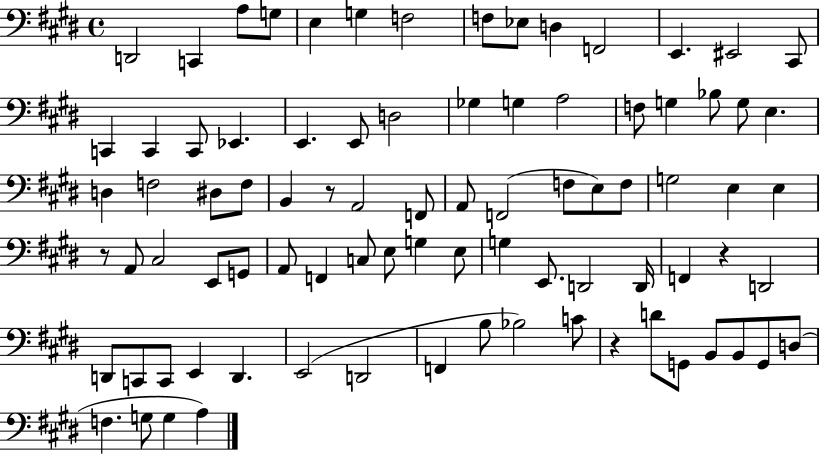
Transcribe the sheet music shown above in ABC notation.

X:1
T:
M:C
L:1/8
K:E clef=bass
=D,,4 =C,,2 A, =G, | E,2 =G,2 =F,4 | =F, _E, =D,2 =F,,4 | E,,3 ^E,,4 C,, |
=C,,2 =C,,2 =C,, _E,,3 | E,,3 E,, =D,4 | _G,2 =G,2 A,4 | =F, =G,2 _B, =G, E,3 |
=D,2 =F,4 ^D, =F, | B,,2 z A,,4 =F,, | A,, (=F,,4 =F, E,) =F, | =G,4 E,2 E,2 |
z A,, C,4 E,, =G,, | A,, =F,,2 =C, E, =G,2 E, | =G,2 E,,3/2 =D,,4 =D,,/2 | =F,,2 z2 =D,,4 |
=D,, =C,, =C,, E,,2 =D,,3 | (E,,4 =D,,4 | =F,,2 B, _B,4) =C | z2 =D =G,, B,, B,, =G,, (=D, |
=F,3 =G, =G,2 A,2) |]